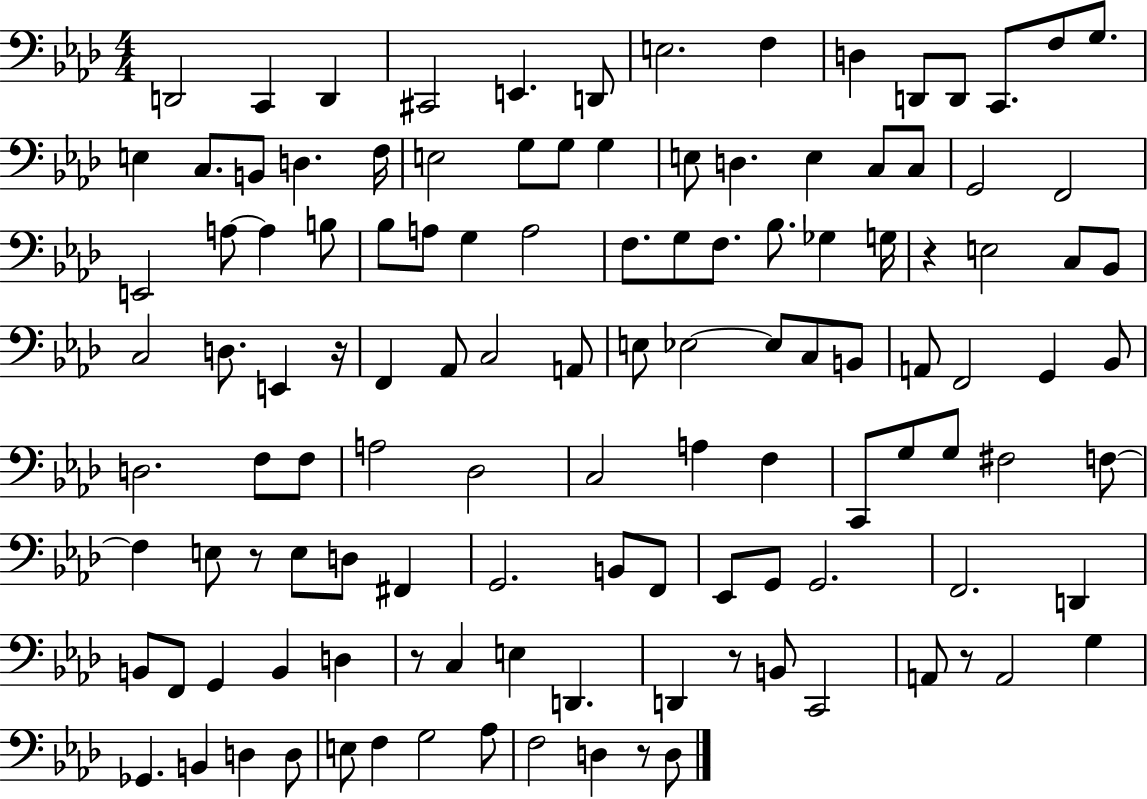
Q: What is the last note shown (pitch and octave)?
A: D3